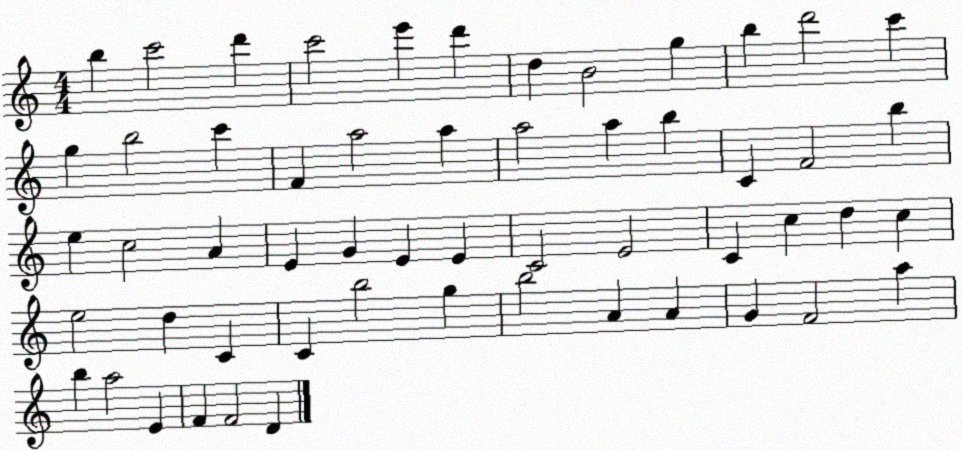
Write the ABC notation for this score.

X:1
T:
M:4/4
L:1/8
K:C
b2 c'4 d'2 | c'4 e'2 d'2 | d2 B4 g2 | b2 d'4 c'2 |
g2 b4 c'2 | F2 a4 a2 | a4 a2 b2 | C2 F4 b2 |
e2 c4 A2 | E2 G2 E2 E2 | C4 E4 | C2 c2 d2 c2 |
e4 d2 C2 | C2 b4 g2 | b4 A2 A2 | G2 F4 a2 |
b2 a4 E2 | F2 F4 D2 |]